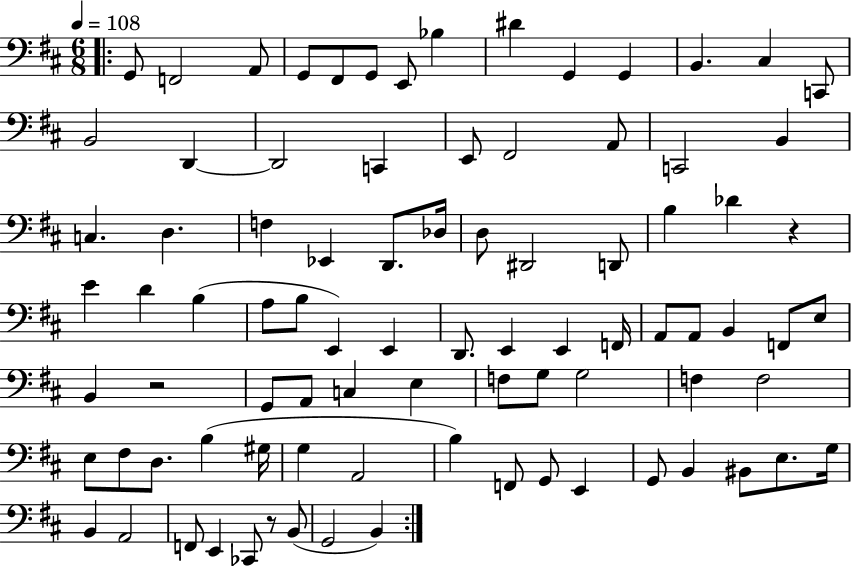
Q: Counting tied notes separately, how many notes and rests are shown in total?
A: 87